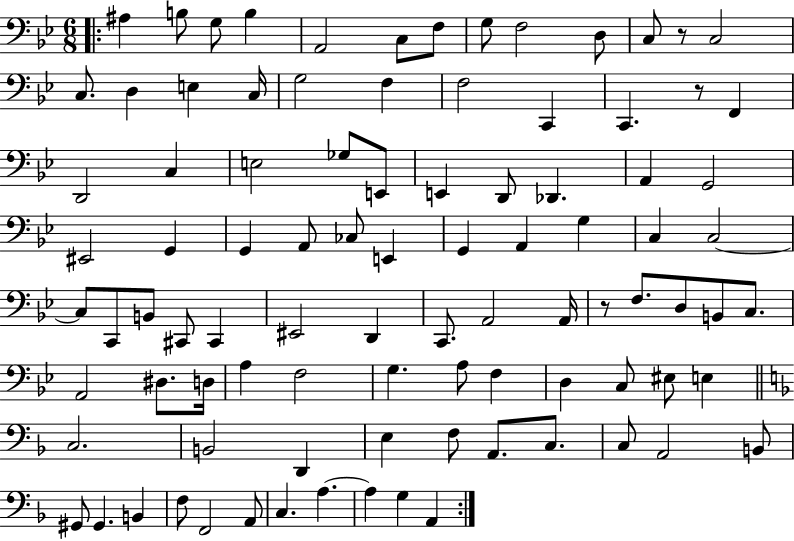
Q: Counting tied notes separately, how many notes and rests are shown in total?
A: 93